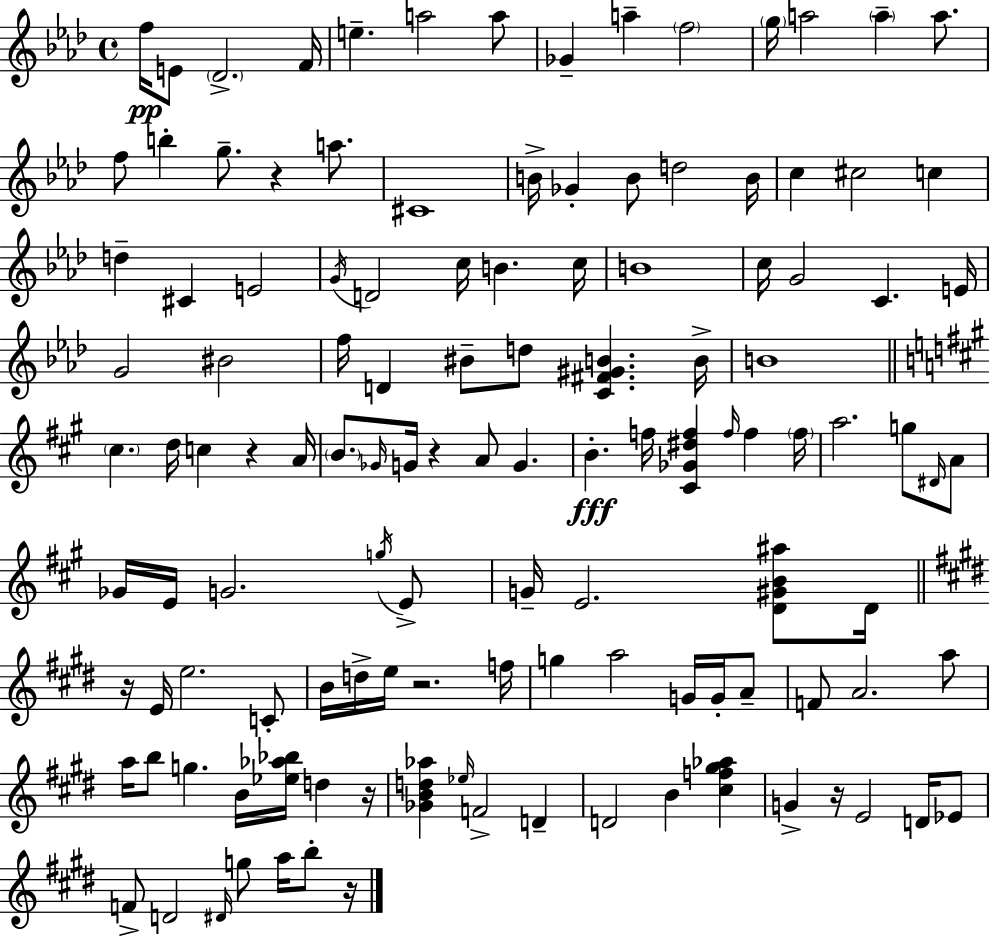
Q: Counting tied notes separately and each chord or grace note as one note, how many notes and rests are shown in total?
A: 123